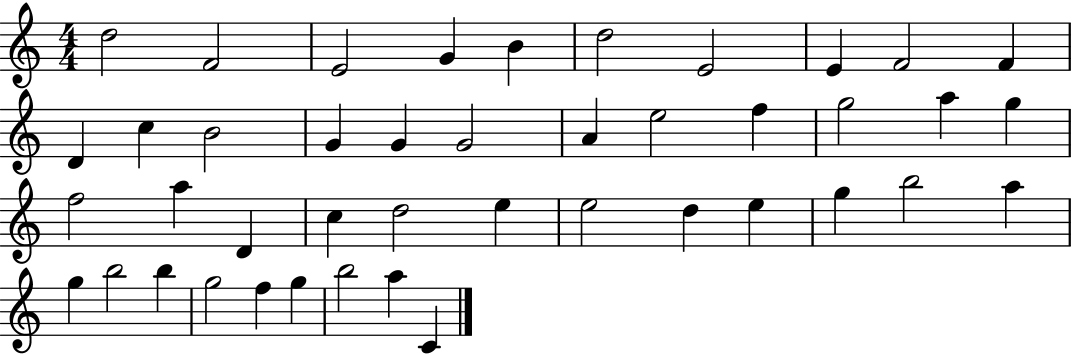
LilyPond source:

{
  \clef treble
  \numericTimeSignature
  \time 4/4
  \key c \major
  d''2 f'2 | e'2 g'4 b'4 | d''2 e'2 | e'4 f'2 f'4 | \break d'4 c''4 b'2 | g'4 g'4 g'2 | a'4 e''2 f''4 | g''2 a''4 g''4 | \break f''2 a''4 d'4 | c''4 d''2 e''4 | e''2 d''4 e''4 | g''4 b''2 a''4 | \break g''4 b''2 b''4 | g''2 f''4 g''4 | b''2 a''4 c'4 | \bar "|."
}